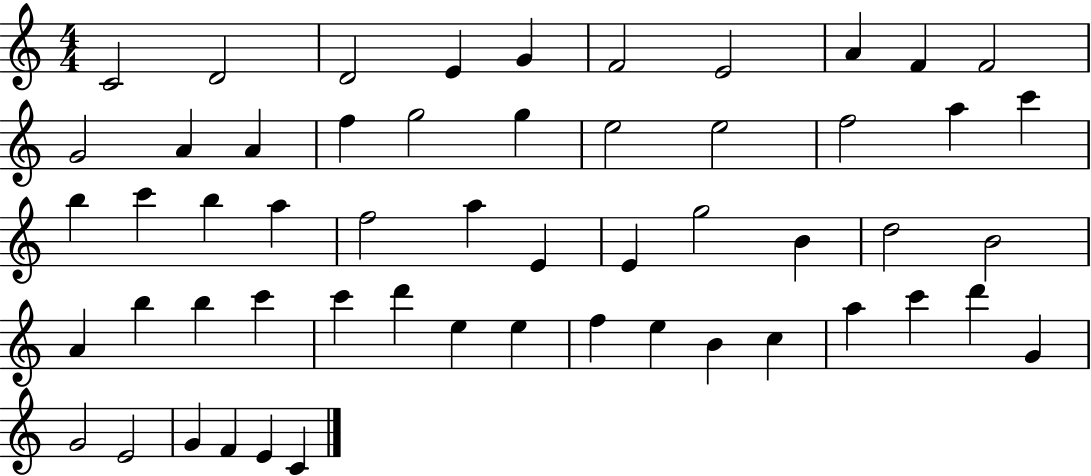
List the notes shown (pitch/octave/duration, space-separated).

C4/h D4/h D4/h E4/q G4/q F4/h E4/h A4/q F4/q F4/h G4/h A4/q A4/q F5/q G5/h G5/q E5/h E5/h F5/h A5/q C6/q B5/q C6/q B5/q A5/q F5/h A5/q E4/q E4/q G5/h B4/q D5/h B4/h A4/q B5/q B5/q C6/q C6/q D6/q E5/q E5/q F5/q E5/q B4/q C5/q A5/q C6/q D6/q G4/q G4/h E4/h G4/q F4/q E4/q C4/q